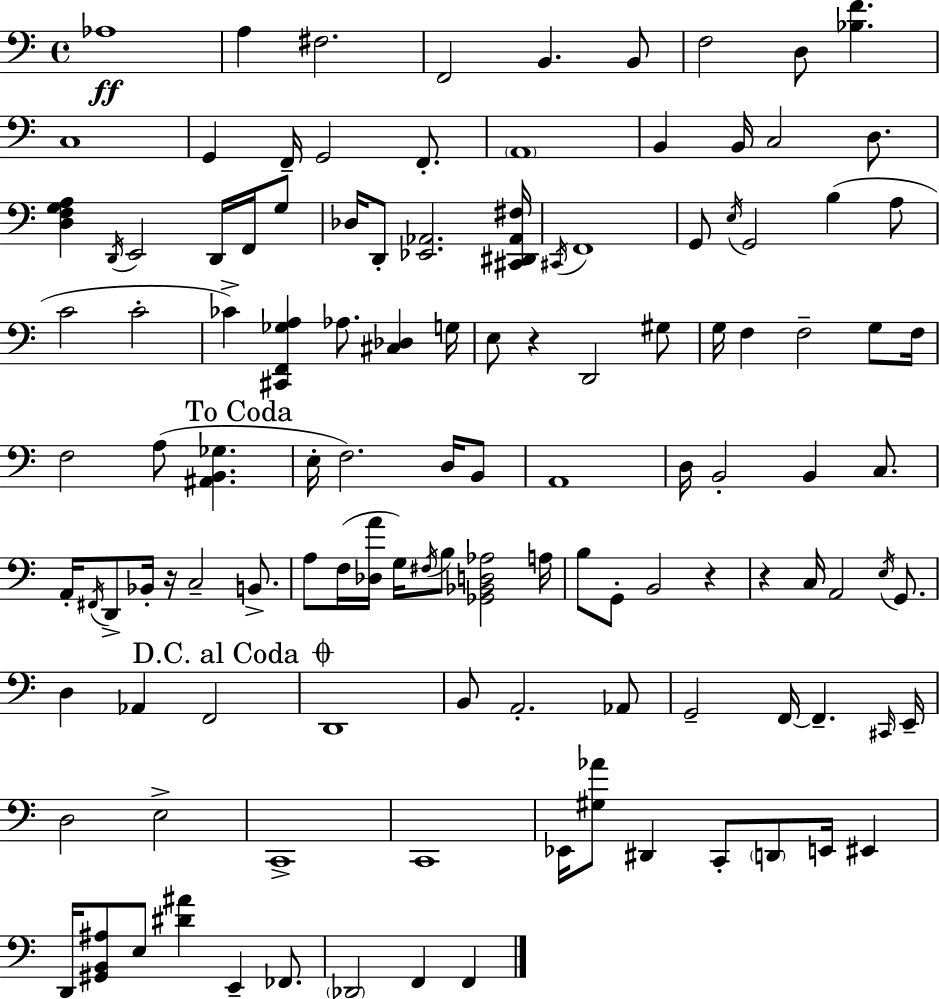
Ab3/w A3/q F#3/h. F2/h B2/q. B2/e F3/h D3/e [Bb3,F4]/q. C3/w G2/q F2/s G2/h F2/e. A2/w B2/q B2/s C3/h D3/e. [D3,F3,G3,A3]/q {D2/s} E2/h D2/s F2/s G3/e Db3/s D2/e [Eb2,Ab2]/h. [C#2,D#2,Ab2,F#3]/s {C#2/s} F2/w G2/e {E3/s} G2/h B3/q A3/e C4/h C4/h Cb4/q [C#2,F2,Gb3,A3]/q Ab3/e. [C#3,Db3]/q G3/s E3/e R/q D2/h G#3/e G3/s F3/q F3/h G3/e F3/s F3/h A3/e [A#2,B2,Gb3]/q. E3/s F3/h. D3/s B2/e A2/w D3/s B2/h B2/q C3/e. A2/s {F#2/s} D2/e Bb2/s R/s C3/h B2/e. A3/e F3/s [Db3,A4]/s G3/s {F#3/s} B3/e [Gb2,Bb2,D3,Ab3]/h A3/s B3/e G2/e B2/h R/q R/q C3/s A2/h {E3/s} G2/e. D3/q Ab2/q F2/h D2/w B2/e A2/h. Ab2/e G2/h F2/s F2/q. {C#2/s} E2/s D3/h E3/h C2/w C2/w Eb2/s [G#3,Ab4]/e D#2/q C2/e D2/e E2/s E#2/q D2/s [G#2,B2,A#3]/e E3/e [D#4,A#4]/q E2/q Fb2/e. Db2/h F2/q F2/q